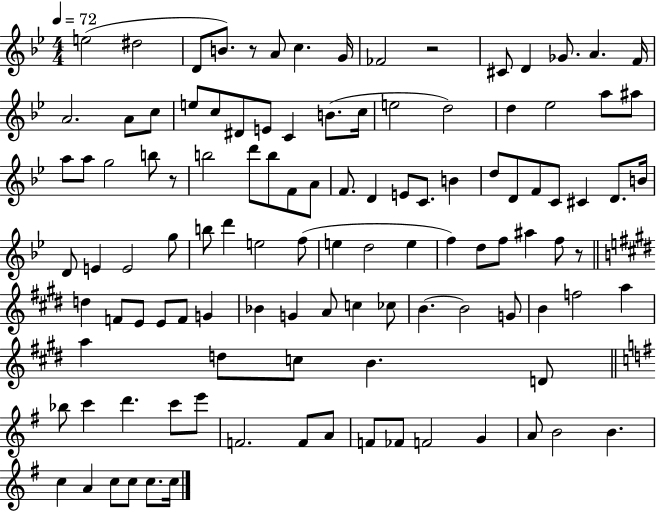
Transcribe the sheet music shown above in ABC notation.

X:1
T:
M:4/4
L:1/8
Q:1/4=72
K:Bb
(=e4 ^d4 | D =B3/2) z A c3 G/2 | _F4 z4 | ^C D2 _G3/2 A3 F/2 |
A6 A c | =e c ^D =E C2 (=B3/2 c/2 | =e4 d4) | d2 e4 a ^a |
a a g4 =b z | =b4 d' =b F A | F3/2 D2 =E C3/2 =B2 | d D F C ^C2 D3/2 =B/2 |
D =E2 =E4 g | =b d'2 =e4 (f | =e2 d4 =e2 | f2) d f ^a2 f z ||
K:E
=d2 =F E E =F =G2 | _B2 =G2 A =c2 _c | B3- B4 =G | B2 =f4 a2 |
a2 =d =c B3 =D ||
K:G
_b c'2 d'3 c' e' | =F6 =F A | =F _F =F4 G2 | A B4 B3 |
c2 A2 c c c3/2 c/2 |]